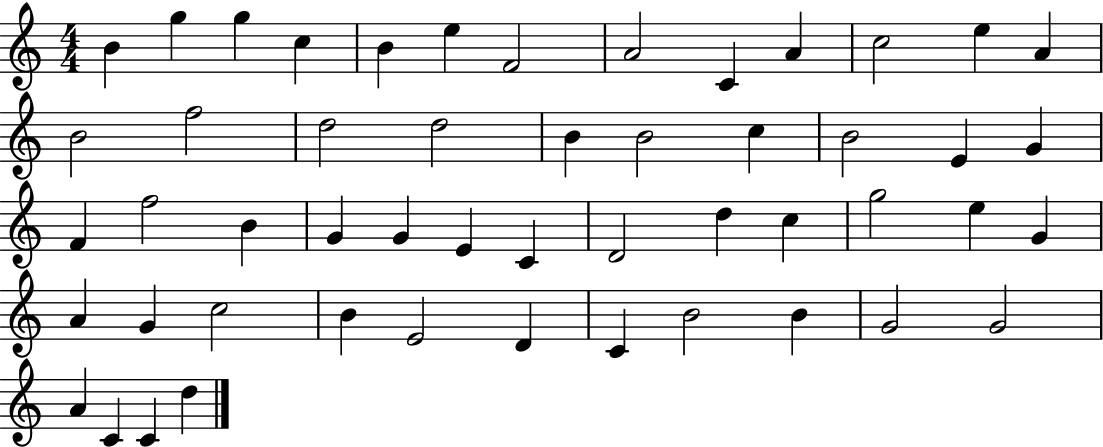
{
  \clef treble
  \numericTimeSignature
  \time 4/4
  \key c \major
  b'4 g''4 g''4 c''4 | b'4 e''4 f'2 | a'2 c'4 a'4 | c''2 e''4 a'4 | \break b'2 f''2 | d''2 d''2 | b'4 b'2 c''4 | b'2 e'4 g'4 | \break f'4 f''2 b'4 | g'4 g'4 e'4 c'4 | d'2 d''4 c''4 | g''2 e''4 g'4 | \break a'4 g'4 c''2 | b'4 e'2 d'4 | c'4 b'2 b'4 | g'2 g'2 | \break a'4 c'4 c'4 d''4 | \bar "|."
}